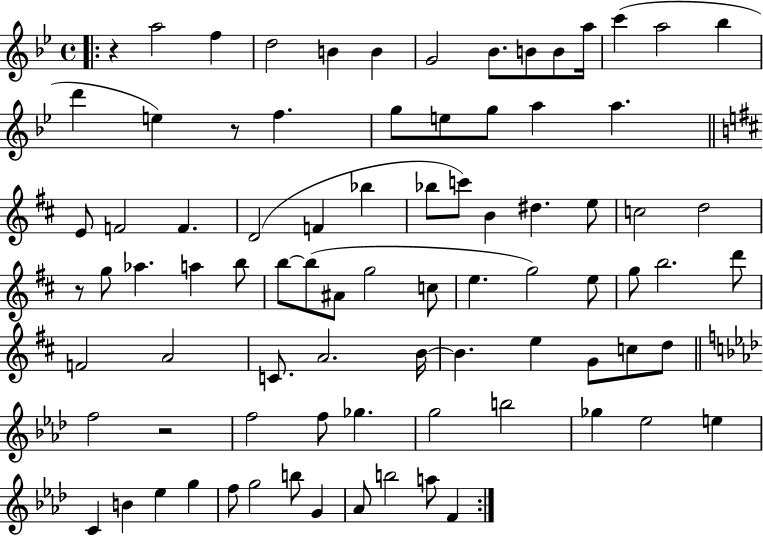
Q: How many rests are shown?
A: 4